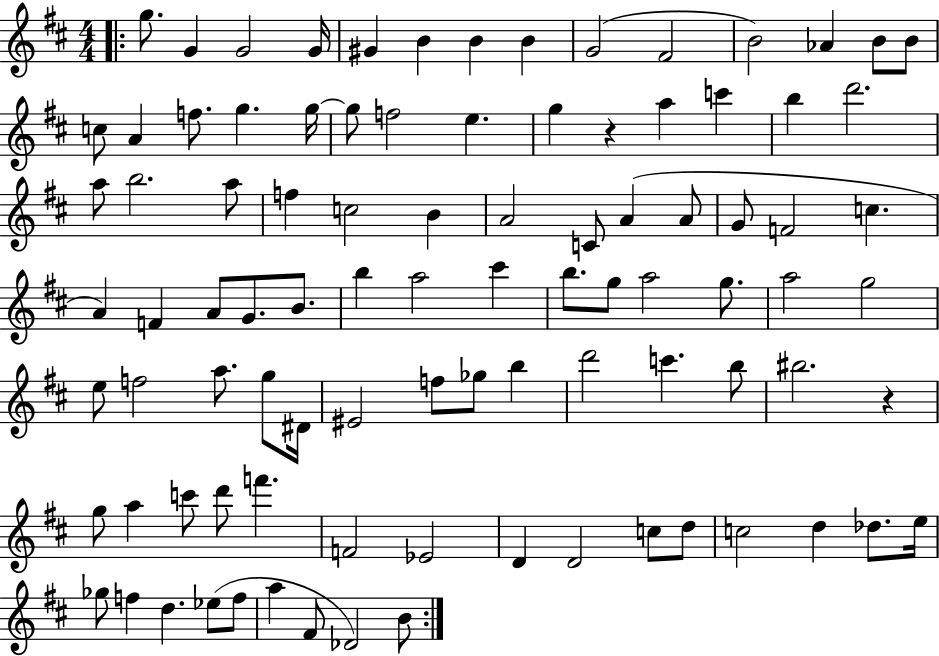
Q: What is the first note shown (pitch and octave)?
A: G5